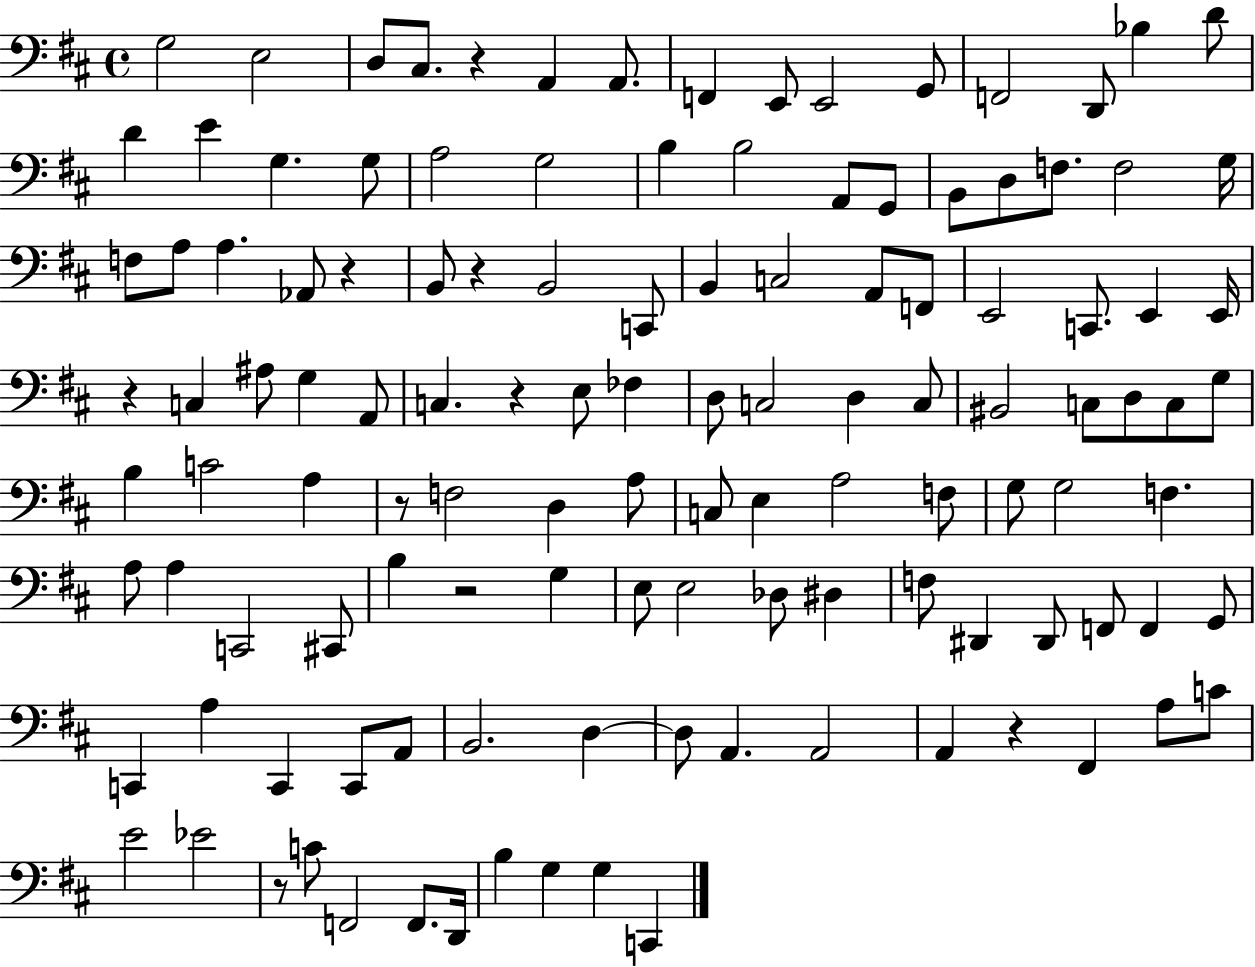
G3/h E3/h D3/e C#3/e. R/q A2/q A2/e. F2/q E2/e E2/h G2/e F2/h D2/e Bb3/q D4/e D4/q E4/q G3/q. G3/e A3/h G3/h B3/q B3/h A2/e G2/e B2/e D3/e F3/e. F3/h G3/s F3/e A3/e A3/q. Ab2/e R/q B2/e R/q B2/h C2/e B2/q C3/h A2/e F2/e E2/h C2/e. E2/q E2/s R/q C3/q A#3/e G3/q A2/e C3/q. R/q E3/e Fb3/q D3/e C3/h D3/q C3/e B#2/h C3/e D3/e C3/e G3/e B3/q C4/h A3/q R/e F3/h D3/q A3/e C3/e E3/q A3/h F3/e G3/e G3/h F3/q. A3/e A3/q C2/h C#2/e B3/q R/h G3/q E3/e E3/h Db3/e D#3/q F3/e D#2/q D#2/e F2/e F2/q G2/e C2/q A3/q C2/q C2/e A2/e B2/h. D3/q D3/e A2/q. A2/h A2/q R/q F#2/q A3/e C4/e E4/h Eb4/h R/e C4/e F2/h F2/e. D2/s B3/q G3/q G3/q C2/q